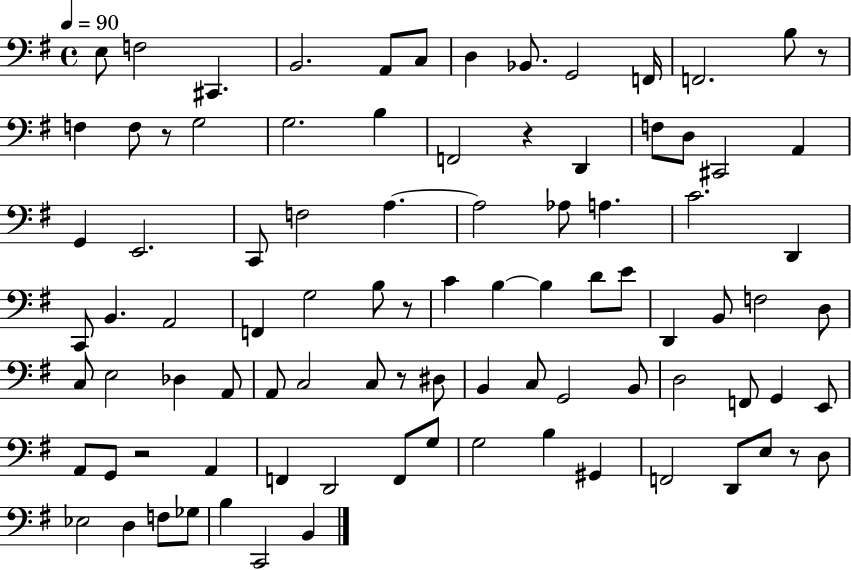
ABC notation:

X:1
T:
M:C
L:1/8
Q:1/4=90
K:G clef=bass
E, =F,4 ^C,,3 | B,,6 A,, C, | D,2 _B,,3/2 G,,4 =F,,/2 | =F,,6 B, z |
=F,2 =F, z G,4 | G,6 B,2 | =F,,4 z2 D,,2 | =F, D, ^C,,4 A,,2 |
G,,2 E,,6 | C,, =F,4 A,3- | A,4 _A, =A,3 | C6 D,,2 |
C,, B,,3 A,,4 | =F,,2 G,4 B, z | C2 B,2- B,2 D E | D,,2 B,, =F,4 D, |
C, E,4 _D,2 A,, | A,, C,4 C, z ^D, | B,,2 C, G,,4 B,, | D,4 =F,, G,,2 E,, |
A,, G,, z4 A,,2 | =F,,2 D,,4 =F,, G, | G,4 B,2 ^G,,2 | =F,,4 D,, E, z D, |
_E,4 D,2 =F, _G, | B,2 C,,4 B,,2 |]